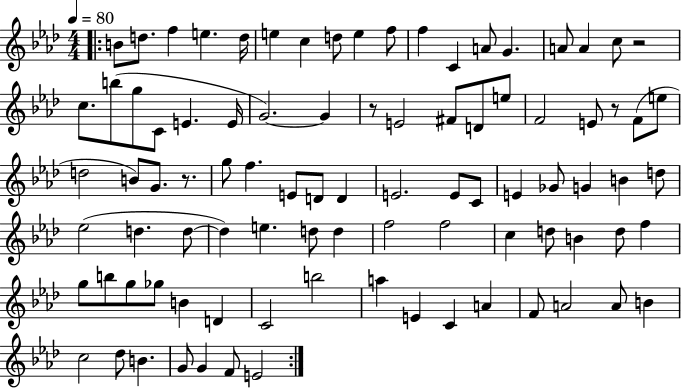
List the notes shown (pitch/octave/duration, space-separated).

B4/e D5/e. F5/q E5/q. D5/s E5/q C5/q D5/e E5/q F5/e F5/q C4/q A4/e G4/q. A4/e A4/q C5/e R/h C5/e. B5/e G5/e C4/e E4/q. E4/s G4/h. G4/q R/e E4/h F#4/e D4/e E5/e F4/h E4/e R/e F4/e E5/e D5/h B4/e G4/e. R/e. G5/e F5/q. E4/e D4/e D4/q E4/h. E4/e C4/e E4/q Gb4/e G4/q B4/q D5/e Eb5/h D5/q. D5/e D5/q E5/q. D5/e D5/q F5/h F5/h C5/q D5/e B4/q D5/e F5/q G5/e B5/e G5/e Gb5/e B4/q D4/q C4/h B5/h A5/q E4/q C4/q A4/q F4/e A4/h A4/e B4/q C5/h Db5/e B4/q. G4/e G4/q F4/e E4/h